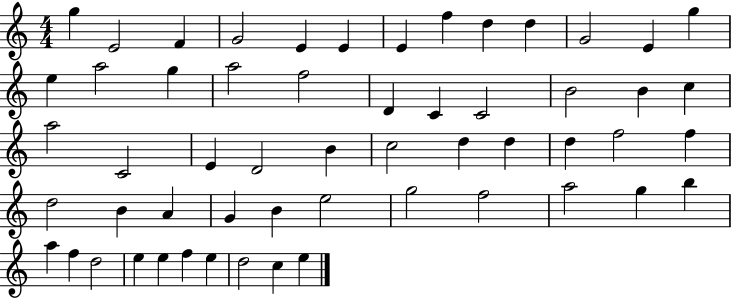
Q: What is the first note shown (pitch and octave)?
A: G5